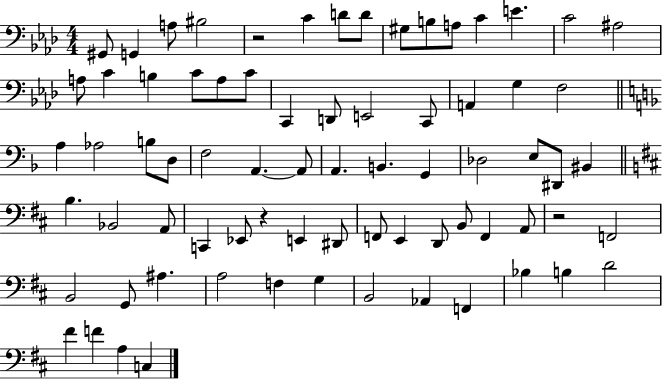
{
  \clef bass
  \numericTimeSignature
  \time 4/4
  \key aes \major
  gis,8 g,4 a8 bis2 | r2 c'4 d'8 d'8 | gis8 b8 a8 c'4 e'4. | c'2 ais2 | \break a8 c'4 b4 c'8 a8 c'8 | c,4 d,8 e,2 c,8 | a,4 g4 f2 | \bar "||" \break \key d \minor a4 aes2 b8 d8 | f2 a,4.~ a,8 | a,4. b,4. g,4 | des2 e8 dis,8 bis,4 | \break \bar "||" \break \key b \minor b4. bes,2 a,8 | c,4 ees,8 r4 e,4 dis,8 | f,8 e,4 d,8 b,8 f,4 a,8 | r2 f,2 | \break b,2 g,8 ais4. | a2 f4 g4 | b,2 aes,4 f,4 | bes4 b4 d'2 | \break fis'4 f'4 a4 c4 | \bar "|."
}